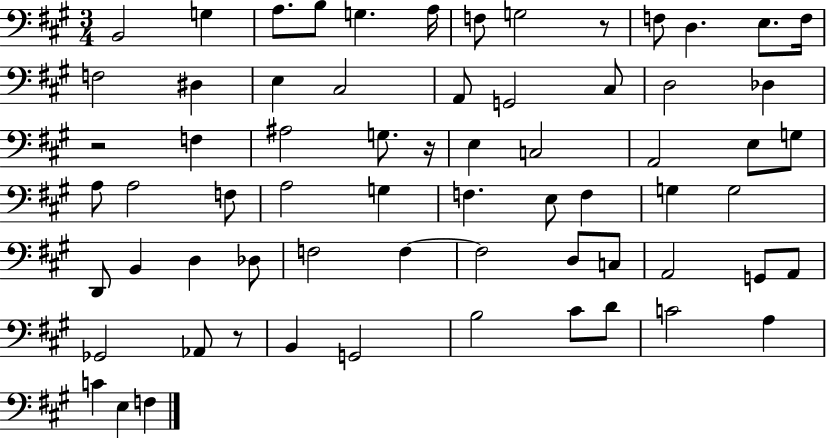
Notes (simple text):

B2/h G3/q A3/e. B3/e G3/q. A3/s F3/e G3/h R/e F3/e D3/q. E3/e. F3/s F3/h D#3/q E3/q C#3/h A2/e G2/h C#3/e D3/h Db3/q R/h F3/q A#3/h G3/e. R/s E3/q C3/h A2/h E3/e G3/e A3/e A3/h F3/e A3/h G3/q F3/q. E3/e F3/q G3/q G3/h D2/e B2/q D3/q Db3/e F3/h F3/q F3/h D3/e C3/e A2/h G2/e A2/e Gb2/h Ab2/e R/e B2/q G2/h B3/h C#4/e D4/e C4/h A3/q C4/q E3/q F3/q